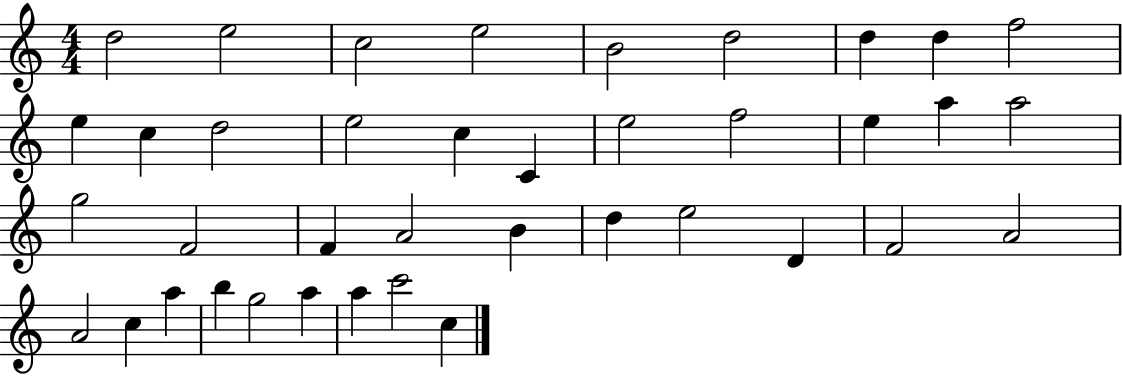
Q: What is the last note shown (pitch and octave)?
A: C5